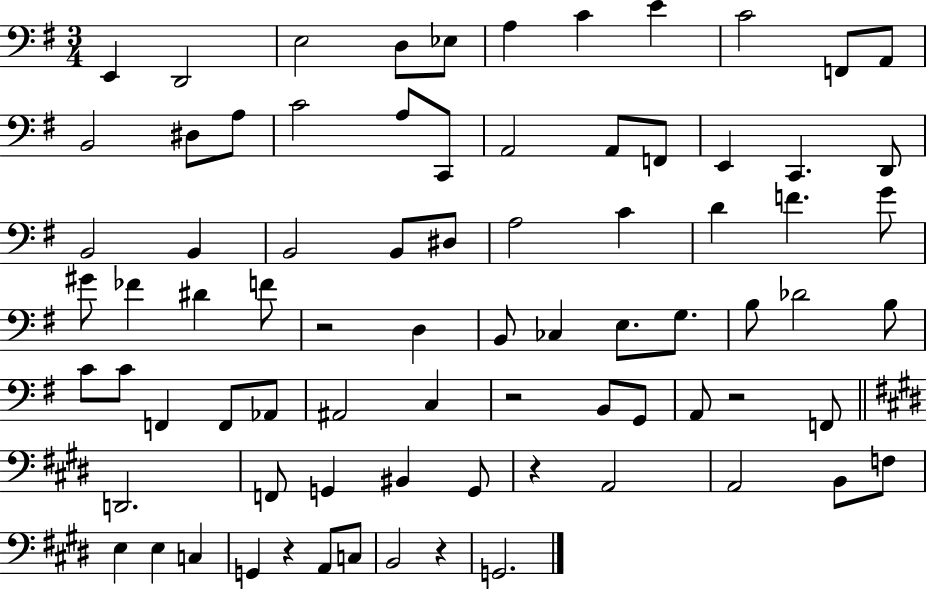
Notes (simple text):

E2/q D2/h E3/h D3/e Eb3/e A3/q C4/q E4/q C4/h F2/e A2/e B2/h D#3/e A3/e C4/h A3/e C2/e A2/h A2/e F2/e E2/q C2/q. D2/e B2/h B2/q B2/h B2/e D#3/e A3/h C4/q D4/q F4/q. G4/e G#4/e Fb4/q D#4/q F4/e R/h D3/q B2/e Cb3/q E3/e. G3/e. B3/e Db4/h B3/e C4/e C4/e F2/q F2/e Ab2/e A#2/h C3/q R/h B2/e G2/e A2/e R/h F2/e D2/h. F2/e G2/q B#2/q G2/e R/q A2/h A2/h B2/e F3/e E3/q E3/q C3/q G2/q R/q A2/e C3/e B2/h R/q G2/h.